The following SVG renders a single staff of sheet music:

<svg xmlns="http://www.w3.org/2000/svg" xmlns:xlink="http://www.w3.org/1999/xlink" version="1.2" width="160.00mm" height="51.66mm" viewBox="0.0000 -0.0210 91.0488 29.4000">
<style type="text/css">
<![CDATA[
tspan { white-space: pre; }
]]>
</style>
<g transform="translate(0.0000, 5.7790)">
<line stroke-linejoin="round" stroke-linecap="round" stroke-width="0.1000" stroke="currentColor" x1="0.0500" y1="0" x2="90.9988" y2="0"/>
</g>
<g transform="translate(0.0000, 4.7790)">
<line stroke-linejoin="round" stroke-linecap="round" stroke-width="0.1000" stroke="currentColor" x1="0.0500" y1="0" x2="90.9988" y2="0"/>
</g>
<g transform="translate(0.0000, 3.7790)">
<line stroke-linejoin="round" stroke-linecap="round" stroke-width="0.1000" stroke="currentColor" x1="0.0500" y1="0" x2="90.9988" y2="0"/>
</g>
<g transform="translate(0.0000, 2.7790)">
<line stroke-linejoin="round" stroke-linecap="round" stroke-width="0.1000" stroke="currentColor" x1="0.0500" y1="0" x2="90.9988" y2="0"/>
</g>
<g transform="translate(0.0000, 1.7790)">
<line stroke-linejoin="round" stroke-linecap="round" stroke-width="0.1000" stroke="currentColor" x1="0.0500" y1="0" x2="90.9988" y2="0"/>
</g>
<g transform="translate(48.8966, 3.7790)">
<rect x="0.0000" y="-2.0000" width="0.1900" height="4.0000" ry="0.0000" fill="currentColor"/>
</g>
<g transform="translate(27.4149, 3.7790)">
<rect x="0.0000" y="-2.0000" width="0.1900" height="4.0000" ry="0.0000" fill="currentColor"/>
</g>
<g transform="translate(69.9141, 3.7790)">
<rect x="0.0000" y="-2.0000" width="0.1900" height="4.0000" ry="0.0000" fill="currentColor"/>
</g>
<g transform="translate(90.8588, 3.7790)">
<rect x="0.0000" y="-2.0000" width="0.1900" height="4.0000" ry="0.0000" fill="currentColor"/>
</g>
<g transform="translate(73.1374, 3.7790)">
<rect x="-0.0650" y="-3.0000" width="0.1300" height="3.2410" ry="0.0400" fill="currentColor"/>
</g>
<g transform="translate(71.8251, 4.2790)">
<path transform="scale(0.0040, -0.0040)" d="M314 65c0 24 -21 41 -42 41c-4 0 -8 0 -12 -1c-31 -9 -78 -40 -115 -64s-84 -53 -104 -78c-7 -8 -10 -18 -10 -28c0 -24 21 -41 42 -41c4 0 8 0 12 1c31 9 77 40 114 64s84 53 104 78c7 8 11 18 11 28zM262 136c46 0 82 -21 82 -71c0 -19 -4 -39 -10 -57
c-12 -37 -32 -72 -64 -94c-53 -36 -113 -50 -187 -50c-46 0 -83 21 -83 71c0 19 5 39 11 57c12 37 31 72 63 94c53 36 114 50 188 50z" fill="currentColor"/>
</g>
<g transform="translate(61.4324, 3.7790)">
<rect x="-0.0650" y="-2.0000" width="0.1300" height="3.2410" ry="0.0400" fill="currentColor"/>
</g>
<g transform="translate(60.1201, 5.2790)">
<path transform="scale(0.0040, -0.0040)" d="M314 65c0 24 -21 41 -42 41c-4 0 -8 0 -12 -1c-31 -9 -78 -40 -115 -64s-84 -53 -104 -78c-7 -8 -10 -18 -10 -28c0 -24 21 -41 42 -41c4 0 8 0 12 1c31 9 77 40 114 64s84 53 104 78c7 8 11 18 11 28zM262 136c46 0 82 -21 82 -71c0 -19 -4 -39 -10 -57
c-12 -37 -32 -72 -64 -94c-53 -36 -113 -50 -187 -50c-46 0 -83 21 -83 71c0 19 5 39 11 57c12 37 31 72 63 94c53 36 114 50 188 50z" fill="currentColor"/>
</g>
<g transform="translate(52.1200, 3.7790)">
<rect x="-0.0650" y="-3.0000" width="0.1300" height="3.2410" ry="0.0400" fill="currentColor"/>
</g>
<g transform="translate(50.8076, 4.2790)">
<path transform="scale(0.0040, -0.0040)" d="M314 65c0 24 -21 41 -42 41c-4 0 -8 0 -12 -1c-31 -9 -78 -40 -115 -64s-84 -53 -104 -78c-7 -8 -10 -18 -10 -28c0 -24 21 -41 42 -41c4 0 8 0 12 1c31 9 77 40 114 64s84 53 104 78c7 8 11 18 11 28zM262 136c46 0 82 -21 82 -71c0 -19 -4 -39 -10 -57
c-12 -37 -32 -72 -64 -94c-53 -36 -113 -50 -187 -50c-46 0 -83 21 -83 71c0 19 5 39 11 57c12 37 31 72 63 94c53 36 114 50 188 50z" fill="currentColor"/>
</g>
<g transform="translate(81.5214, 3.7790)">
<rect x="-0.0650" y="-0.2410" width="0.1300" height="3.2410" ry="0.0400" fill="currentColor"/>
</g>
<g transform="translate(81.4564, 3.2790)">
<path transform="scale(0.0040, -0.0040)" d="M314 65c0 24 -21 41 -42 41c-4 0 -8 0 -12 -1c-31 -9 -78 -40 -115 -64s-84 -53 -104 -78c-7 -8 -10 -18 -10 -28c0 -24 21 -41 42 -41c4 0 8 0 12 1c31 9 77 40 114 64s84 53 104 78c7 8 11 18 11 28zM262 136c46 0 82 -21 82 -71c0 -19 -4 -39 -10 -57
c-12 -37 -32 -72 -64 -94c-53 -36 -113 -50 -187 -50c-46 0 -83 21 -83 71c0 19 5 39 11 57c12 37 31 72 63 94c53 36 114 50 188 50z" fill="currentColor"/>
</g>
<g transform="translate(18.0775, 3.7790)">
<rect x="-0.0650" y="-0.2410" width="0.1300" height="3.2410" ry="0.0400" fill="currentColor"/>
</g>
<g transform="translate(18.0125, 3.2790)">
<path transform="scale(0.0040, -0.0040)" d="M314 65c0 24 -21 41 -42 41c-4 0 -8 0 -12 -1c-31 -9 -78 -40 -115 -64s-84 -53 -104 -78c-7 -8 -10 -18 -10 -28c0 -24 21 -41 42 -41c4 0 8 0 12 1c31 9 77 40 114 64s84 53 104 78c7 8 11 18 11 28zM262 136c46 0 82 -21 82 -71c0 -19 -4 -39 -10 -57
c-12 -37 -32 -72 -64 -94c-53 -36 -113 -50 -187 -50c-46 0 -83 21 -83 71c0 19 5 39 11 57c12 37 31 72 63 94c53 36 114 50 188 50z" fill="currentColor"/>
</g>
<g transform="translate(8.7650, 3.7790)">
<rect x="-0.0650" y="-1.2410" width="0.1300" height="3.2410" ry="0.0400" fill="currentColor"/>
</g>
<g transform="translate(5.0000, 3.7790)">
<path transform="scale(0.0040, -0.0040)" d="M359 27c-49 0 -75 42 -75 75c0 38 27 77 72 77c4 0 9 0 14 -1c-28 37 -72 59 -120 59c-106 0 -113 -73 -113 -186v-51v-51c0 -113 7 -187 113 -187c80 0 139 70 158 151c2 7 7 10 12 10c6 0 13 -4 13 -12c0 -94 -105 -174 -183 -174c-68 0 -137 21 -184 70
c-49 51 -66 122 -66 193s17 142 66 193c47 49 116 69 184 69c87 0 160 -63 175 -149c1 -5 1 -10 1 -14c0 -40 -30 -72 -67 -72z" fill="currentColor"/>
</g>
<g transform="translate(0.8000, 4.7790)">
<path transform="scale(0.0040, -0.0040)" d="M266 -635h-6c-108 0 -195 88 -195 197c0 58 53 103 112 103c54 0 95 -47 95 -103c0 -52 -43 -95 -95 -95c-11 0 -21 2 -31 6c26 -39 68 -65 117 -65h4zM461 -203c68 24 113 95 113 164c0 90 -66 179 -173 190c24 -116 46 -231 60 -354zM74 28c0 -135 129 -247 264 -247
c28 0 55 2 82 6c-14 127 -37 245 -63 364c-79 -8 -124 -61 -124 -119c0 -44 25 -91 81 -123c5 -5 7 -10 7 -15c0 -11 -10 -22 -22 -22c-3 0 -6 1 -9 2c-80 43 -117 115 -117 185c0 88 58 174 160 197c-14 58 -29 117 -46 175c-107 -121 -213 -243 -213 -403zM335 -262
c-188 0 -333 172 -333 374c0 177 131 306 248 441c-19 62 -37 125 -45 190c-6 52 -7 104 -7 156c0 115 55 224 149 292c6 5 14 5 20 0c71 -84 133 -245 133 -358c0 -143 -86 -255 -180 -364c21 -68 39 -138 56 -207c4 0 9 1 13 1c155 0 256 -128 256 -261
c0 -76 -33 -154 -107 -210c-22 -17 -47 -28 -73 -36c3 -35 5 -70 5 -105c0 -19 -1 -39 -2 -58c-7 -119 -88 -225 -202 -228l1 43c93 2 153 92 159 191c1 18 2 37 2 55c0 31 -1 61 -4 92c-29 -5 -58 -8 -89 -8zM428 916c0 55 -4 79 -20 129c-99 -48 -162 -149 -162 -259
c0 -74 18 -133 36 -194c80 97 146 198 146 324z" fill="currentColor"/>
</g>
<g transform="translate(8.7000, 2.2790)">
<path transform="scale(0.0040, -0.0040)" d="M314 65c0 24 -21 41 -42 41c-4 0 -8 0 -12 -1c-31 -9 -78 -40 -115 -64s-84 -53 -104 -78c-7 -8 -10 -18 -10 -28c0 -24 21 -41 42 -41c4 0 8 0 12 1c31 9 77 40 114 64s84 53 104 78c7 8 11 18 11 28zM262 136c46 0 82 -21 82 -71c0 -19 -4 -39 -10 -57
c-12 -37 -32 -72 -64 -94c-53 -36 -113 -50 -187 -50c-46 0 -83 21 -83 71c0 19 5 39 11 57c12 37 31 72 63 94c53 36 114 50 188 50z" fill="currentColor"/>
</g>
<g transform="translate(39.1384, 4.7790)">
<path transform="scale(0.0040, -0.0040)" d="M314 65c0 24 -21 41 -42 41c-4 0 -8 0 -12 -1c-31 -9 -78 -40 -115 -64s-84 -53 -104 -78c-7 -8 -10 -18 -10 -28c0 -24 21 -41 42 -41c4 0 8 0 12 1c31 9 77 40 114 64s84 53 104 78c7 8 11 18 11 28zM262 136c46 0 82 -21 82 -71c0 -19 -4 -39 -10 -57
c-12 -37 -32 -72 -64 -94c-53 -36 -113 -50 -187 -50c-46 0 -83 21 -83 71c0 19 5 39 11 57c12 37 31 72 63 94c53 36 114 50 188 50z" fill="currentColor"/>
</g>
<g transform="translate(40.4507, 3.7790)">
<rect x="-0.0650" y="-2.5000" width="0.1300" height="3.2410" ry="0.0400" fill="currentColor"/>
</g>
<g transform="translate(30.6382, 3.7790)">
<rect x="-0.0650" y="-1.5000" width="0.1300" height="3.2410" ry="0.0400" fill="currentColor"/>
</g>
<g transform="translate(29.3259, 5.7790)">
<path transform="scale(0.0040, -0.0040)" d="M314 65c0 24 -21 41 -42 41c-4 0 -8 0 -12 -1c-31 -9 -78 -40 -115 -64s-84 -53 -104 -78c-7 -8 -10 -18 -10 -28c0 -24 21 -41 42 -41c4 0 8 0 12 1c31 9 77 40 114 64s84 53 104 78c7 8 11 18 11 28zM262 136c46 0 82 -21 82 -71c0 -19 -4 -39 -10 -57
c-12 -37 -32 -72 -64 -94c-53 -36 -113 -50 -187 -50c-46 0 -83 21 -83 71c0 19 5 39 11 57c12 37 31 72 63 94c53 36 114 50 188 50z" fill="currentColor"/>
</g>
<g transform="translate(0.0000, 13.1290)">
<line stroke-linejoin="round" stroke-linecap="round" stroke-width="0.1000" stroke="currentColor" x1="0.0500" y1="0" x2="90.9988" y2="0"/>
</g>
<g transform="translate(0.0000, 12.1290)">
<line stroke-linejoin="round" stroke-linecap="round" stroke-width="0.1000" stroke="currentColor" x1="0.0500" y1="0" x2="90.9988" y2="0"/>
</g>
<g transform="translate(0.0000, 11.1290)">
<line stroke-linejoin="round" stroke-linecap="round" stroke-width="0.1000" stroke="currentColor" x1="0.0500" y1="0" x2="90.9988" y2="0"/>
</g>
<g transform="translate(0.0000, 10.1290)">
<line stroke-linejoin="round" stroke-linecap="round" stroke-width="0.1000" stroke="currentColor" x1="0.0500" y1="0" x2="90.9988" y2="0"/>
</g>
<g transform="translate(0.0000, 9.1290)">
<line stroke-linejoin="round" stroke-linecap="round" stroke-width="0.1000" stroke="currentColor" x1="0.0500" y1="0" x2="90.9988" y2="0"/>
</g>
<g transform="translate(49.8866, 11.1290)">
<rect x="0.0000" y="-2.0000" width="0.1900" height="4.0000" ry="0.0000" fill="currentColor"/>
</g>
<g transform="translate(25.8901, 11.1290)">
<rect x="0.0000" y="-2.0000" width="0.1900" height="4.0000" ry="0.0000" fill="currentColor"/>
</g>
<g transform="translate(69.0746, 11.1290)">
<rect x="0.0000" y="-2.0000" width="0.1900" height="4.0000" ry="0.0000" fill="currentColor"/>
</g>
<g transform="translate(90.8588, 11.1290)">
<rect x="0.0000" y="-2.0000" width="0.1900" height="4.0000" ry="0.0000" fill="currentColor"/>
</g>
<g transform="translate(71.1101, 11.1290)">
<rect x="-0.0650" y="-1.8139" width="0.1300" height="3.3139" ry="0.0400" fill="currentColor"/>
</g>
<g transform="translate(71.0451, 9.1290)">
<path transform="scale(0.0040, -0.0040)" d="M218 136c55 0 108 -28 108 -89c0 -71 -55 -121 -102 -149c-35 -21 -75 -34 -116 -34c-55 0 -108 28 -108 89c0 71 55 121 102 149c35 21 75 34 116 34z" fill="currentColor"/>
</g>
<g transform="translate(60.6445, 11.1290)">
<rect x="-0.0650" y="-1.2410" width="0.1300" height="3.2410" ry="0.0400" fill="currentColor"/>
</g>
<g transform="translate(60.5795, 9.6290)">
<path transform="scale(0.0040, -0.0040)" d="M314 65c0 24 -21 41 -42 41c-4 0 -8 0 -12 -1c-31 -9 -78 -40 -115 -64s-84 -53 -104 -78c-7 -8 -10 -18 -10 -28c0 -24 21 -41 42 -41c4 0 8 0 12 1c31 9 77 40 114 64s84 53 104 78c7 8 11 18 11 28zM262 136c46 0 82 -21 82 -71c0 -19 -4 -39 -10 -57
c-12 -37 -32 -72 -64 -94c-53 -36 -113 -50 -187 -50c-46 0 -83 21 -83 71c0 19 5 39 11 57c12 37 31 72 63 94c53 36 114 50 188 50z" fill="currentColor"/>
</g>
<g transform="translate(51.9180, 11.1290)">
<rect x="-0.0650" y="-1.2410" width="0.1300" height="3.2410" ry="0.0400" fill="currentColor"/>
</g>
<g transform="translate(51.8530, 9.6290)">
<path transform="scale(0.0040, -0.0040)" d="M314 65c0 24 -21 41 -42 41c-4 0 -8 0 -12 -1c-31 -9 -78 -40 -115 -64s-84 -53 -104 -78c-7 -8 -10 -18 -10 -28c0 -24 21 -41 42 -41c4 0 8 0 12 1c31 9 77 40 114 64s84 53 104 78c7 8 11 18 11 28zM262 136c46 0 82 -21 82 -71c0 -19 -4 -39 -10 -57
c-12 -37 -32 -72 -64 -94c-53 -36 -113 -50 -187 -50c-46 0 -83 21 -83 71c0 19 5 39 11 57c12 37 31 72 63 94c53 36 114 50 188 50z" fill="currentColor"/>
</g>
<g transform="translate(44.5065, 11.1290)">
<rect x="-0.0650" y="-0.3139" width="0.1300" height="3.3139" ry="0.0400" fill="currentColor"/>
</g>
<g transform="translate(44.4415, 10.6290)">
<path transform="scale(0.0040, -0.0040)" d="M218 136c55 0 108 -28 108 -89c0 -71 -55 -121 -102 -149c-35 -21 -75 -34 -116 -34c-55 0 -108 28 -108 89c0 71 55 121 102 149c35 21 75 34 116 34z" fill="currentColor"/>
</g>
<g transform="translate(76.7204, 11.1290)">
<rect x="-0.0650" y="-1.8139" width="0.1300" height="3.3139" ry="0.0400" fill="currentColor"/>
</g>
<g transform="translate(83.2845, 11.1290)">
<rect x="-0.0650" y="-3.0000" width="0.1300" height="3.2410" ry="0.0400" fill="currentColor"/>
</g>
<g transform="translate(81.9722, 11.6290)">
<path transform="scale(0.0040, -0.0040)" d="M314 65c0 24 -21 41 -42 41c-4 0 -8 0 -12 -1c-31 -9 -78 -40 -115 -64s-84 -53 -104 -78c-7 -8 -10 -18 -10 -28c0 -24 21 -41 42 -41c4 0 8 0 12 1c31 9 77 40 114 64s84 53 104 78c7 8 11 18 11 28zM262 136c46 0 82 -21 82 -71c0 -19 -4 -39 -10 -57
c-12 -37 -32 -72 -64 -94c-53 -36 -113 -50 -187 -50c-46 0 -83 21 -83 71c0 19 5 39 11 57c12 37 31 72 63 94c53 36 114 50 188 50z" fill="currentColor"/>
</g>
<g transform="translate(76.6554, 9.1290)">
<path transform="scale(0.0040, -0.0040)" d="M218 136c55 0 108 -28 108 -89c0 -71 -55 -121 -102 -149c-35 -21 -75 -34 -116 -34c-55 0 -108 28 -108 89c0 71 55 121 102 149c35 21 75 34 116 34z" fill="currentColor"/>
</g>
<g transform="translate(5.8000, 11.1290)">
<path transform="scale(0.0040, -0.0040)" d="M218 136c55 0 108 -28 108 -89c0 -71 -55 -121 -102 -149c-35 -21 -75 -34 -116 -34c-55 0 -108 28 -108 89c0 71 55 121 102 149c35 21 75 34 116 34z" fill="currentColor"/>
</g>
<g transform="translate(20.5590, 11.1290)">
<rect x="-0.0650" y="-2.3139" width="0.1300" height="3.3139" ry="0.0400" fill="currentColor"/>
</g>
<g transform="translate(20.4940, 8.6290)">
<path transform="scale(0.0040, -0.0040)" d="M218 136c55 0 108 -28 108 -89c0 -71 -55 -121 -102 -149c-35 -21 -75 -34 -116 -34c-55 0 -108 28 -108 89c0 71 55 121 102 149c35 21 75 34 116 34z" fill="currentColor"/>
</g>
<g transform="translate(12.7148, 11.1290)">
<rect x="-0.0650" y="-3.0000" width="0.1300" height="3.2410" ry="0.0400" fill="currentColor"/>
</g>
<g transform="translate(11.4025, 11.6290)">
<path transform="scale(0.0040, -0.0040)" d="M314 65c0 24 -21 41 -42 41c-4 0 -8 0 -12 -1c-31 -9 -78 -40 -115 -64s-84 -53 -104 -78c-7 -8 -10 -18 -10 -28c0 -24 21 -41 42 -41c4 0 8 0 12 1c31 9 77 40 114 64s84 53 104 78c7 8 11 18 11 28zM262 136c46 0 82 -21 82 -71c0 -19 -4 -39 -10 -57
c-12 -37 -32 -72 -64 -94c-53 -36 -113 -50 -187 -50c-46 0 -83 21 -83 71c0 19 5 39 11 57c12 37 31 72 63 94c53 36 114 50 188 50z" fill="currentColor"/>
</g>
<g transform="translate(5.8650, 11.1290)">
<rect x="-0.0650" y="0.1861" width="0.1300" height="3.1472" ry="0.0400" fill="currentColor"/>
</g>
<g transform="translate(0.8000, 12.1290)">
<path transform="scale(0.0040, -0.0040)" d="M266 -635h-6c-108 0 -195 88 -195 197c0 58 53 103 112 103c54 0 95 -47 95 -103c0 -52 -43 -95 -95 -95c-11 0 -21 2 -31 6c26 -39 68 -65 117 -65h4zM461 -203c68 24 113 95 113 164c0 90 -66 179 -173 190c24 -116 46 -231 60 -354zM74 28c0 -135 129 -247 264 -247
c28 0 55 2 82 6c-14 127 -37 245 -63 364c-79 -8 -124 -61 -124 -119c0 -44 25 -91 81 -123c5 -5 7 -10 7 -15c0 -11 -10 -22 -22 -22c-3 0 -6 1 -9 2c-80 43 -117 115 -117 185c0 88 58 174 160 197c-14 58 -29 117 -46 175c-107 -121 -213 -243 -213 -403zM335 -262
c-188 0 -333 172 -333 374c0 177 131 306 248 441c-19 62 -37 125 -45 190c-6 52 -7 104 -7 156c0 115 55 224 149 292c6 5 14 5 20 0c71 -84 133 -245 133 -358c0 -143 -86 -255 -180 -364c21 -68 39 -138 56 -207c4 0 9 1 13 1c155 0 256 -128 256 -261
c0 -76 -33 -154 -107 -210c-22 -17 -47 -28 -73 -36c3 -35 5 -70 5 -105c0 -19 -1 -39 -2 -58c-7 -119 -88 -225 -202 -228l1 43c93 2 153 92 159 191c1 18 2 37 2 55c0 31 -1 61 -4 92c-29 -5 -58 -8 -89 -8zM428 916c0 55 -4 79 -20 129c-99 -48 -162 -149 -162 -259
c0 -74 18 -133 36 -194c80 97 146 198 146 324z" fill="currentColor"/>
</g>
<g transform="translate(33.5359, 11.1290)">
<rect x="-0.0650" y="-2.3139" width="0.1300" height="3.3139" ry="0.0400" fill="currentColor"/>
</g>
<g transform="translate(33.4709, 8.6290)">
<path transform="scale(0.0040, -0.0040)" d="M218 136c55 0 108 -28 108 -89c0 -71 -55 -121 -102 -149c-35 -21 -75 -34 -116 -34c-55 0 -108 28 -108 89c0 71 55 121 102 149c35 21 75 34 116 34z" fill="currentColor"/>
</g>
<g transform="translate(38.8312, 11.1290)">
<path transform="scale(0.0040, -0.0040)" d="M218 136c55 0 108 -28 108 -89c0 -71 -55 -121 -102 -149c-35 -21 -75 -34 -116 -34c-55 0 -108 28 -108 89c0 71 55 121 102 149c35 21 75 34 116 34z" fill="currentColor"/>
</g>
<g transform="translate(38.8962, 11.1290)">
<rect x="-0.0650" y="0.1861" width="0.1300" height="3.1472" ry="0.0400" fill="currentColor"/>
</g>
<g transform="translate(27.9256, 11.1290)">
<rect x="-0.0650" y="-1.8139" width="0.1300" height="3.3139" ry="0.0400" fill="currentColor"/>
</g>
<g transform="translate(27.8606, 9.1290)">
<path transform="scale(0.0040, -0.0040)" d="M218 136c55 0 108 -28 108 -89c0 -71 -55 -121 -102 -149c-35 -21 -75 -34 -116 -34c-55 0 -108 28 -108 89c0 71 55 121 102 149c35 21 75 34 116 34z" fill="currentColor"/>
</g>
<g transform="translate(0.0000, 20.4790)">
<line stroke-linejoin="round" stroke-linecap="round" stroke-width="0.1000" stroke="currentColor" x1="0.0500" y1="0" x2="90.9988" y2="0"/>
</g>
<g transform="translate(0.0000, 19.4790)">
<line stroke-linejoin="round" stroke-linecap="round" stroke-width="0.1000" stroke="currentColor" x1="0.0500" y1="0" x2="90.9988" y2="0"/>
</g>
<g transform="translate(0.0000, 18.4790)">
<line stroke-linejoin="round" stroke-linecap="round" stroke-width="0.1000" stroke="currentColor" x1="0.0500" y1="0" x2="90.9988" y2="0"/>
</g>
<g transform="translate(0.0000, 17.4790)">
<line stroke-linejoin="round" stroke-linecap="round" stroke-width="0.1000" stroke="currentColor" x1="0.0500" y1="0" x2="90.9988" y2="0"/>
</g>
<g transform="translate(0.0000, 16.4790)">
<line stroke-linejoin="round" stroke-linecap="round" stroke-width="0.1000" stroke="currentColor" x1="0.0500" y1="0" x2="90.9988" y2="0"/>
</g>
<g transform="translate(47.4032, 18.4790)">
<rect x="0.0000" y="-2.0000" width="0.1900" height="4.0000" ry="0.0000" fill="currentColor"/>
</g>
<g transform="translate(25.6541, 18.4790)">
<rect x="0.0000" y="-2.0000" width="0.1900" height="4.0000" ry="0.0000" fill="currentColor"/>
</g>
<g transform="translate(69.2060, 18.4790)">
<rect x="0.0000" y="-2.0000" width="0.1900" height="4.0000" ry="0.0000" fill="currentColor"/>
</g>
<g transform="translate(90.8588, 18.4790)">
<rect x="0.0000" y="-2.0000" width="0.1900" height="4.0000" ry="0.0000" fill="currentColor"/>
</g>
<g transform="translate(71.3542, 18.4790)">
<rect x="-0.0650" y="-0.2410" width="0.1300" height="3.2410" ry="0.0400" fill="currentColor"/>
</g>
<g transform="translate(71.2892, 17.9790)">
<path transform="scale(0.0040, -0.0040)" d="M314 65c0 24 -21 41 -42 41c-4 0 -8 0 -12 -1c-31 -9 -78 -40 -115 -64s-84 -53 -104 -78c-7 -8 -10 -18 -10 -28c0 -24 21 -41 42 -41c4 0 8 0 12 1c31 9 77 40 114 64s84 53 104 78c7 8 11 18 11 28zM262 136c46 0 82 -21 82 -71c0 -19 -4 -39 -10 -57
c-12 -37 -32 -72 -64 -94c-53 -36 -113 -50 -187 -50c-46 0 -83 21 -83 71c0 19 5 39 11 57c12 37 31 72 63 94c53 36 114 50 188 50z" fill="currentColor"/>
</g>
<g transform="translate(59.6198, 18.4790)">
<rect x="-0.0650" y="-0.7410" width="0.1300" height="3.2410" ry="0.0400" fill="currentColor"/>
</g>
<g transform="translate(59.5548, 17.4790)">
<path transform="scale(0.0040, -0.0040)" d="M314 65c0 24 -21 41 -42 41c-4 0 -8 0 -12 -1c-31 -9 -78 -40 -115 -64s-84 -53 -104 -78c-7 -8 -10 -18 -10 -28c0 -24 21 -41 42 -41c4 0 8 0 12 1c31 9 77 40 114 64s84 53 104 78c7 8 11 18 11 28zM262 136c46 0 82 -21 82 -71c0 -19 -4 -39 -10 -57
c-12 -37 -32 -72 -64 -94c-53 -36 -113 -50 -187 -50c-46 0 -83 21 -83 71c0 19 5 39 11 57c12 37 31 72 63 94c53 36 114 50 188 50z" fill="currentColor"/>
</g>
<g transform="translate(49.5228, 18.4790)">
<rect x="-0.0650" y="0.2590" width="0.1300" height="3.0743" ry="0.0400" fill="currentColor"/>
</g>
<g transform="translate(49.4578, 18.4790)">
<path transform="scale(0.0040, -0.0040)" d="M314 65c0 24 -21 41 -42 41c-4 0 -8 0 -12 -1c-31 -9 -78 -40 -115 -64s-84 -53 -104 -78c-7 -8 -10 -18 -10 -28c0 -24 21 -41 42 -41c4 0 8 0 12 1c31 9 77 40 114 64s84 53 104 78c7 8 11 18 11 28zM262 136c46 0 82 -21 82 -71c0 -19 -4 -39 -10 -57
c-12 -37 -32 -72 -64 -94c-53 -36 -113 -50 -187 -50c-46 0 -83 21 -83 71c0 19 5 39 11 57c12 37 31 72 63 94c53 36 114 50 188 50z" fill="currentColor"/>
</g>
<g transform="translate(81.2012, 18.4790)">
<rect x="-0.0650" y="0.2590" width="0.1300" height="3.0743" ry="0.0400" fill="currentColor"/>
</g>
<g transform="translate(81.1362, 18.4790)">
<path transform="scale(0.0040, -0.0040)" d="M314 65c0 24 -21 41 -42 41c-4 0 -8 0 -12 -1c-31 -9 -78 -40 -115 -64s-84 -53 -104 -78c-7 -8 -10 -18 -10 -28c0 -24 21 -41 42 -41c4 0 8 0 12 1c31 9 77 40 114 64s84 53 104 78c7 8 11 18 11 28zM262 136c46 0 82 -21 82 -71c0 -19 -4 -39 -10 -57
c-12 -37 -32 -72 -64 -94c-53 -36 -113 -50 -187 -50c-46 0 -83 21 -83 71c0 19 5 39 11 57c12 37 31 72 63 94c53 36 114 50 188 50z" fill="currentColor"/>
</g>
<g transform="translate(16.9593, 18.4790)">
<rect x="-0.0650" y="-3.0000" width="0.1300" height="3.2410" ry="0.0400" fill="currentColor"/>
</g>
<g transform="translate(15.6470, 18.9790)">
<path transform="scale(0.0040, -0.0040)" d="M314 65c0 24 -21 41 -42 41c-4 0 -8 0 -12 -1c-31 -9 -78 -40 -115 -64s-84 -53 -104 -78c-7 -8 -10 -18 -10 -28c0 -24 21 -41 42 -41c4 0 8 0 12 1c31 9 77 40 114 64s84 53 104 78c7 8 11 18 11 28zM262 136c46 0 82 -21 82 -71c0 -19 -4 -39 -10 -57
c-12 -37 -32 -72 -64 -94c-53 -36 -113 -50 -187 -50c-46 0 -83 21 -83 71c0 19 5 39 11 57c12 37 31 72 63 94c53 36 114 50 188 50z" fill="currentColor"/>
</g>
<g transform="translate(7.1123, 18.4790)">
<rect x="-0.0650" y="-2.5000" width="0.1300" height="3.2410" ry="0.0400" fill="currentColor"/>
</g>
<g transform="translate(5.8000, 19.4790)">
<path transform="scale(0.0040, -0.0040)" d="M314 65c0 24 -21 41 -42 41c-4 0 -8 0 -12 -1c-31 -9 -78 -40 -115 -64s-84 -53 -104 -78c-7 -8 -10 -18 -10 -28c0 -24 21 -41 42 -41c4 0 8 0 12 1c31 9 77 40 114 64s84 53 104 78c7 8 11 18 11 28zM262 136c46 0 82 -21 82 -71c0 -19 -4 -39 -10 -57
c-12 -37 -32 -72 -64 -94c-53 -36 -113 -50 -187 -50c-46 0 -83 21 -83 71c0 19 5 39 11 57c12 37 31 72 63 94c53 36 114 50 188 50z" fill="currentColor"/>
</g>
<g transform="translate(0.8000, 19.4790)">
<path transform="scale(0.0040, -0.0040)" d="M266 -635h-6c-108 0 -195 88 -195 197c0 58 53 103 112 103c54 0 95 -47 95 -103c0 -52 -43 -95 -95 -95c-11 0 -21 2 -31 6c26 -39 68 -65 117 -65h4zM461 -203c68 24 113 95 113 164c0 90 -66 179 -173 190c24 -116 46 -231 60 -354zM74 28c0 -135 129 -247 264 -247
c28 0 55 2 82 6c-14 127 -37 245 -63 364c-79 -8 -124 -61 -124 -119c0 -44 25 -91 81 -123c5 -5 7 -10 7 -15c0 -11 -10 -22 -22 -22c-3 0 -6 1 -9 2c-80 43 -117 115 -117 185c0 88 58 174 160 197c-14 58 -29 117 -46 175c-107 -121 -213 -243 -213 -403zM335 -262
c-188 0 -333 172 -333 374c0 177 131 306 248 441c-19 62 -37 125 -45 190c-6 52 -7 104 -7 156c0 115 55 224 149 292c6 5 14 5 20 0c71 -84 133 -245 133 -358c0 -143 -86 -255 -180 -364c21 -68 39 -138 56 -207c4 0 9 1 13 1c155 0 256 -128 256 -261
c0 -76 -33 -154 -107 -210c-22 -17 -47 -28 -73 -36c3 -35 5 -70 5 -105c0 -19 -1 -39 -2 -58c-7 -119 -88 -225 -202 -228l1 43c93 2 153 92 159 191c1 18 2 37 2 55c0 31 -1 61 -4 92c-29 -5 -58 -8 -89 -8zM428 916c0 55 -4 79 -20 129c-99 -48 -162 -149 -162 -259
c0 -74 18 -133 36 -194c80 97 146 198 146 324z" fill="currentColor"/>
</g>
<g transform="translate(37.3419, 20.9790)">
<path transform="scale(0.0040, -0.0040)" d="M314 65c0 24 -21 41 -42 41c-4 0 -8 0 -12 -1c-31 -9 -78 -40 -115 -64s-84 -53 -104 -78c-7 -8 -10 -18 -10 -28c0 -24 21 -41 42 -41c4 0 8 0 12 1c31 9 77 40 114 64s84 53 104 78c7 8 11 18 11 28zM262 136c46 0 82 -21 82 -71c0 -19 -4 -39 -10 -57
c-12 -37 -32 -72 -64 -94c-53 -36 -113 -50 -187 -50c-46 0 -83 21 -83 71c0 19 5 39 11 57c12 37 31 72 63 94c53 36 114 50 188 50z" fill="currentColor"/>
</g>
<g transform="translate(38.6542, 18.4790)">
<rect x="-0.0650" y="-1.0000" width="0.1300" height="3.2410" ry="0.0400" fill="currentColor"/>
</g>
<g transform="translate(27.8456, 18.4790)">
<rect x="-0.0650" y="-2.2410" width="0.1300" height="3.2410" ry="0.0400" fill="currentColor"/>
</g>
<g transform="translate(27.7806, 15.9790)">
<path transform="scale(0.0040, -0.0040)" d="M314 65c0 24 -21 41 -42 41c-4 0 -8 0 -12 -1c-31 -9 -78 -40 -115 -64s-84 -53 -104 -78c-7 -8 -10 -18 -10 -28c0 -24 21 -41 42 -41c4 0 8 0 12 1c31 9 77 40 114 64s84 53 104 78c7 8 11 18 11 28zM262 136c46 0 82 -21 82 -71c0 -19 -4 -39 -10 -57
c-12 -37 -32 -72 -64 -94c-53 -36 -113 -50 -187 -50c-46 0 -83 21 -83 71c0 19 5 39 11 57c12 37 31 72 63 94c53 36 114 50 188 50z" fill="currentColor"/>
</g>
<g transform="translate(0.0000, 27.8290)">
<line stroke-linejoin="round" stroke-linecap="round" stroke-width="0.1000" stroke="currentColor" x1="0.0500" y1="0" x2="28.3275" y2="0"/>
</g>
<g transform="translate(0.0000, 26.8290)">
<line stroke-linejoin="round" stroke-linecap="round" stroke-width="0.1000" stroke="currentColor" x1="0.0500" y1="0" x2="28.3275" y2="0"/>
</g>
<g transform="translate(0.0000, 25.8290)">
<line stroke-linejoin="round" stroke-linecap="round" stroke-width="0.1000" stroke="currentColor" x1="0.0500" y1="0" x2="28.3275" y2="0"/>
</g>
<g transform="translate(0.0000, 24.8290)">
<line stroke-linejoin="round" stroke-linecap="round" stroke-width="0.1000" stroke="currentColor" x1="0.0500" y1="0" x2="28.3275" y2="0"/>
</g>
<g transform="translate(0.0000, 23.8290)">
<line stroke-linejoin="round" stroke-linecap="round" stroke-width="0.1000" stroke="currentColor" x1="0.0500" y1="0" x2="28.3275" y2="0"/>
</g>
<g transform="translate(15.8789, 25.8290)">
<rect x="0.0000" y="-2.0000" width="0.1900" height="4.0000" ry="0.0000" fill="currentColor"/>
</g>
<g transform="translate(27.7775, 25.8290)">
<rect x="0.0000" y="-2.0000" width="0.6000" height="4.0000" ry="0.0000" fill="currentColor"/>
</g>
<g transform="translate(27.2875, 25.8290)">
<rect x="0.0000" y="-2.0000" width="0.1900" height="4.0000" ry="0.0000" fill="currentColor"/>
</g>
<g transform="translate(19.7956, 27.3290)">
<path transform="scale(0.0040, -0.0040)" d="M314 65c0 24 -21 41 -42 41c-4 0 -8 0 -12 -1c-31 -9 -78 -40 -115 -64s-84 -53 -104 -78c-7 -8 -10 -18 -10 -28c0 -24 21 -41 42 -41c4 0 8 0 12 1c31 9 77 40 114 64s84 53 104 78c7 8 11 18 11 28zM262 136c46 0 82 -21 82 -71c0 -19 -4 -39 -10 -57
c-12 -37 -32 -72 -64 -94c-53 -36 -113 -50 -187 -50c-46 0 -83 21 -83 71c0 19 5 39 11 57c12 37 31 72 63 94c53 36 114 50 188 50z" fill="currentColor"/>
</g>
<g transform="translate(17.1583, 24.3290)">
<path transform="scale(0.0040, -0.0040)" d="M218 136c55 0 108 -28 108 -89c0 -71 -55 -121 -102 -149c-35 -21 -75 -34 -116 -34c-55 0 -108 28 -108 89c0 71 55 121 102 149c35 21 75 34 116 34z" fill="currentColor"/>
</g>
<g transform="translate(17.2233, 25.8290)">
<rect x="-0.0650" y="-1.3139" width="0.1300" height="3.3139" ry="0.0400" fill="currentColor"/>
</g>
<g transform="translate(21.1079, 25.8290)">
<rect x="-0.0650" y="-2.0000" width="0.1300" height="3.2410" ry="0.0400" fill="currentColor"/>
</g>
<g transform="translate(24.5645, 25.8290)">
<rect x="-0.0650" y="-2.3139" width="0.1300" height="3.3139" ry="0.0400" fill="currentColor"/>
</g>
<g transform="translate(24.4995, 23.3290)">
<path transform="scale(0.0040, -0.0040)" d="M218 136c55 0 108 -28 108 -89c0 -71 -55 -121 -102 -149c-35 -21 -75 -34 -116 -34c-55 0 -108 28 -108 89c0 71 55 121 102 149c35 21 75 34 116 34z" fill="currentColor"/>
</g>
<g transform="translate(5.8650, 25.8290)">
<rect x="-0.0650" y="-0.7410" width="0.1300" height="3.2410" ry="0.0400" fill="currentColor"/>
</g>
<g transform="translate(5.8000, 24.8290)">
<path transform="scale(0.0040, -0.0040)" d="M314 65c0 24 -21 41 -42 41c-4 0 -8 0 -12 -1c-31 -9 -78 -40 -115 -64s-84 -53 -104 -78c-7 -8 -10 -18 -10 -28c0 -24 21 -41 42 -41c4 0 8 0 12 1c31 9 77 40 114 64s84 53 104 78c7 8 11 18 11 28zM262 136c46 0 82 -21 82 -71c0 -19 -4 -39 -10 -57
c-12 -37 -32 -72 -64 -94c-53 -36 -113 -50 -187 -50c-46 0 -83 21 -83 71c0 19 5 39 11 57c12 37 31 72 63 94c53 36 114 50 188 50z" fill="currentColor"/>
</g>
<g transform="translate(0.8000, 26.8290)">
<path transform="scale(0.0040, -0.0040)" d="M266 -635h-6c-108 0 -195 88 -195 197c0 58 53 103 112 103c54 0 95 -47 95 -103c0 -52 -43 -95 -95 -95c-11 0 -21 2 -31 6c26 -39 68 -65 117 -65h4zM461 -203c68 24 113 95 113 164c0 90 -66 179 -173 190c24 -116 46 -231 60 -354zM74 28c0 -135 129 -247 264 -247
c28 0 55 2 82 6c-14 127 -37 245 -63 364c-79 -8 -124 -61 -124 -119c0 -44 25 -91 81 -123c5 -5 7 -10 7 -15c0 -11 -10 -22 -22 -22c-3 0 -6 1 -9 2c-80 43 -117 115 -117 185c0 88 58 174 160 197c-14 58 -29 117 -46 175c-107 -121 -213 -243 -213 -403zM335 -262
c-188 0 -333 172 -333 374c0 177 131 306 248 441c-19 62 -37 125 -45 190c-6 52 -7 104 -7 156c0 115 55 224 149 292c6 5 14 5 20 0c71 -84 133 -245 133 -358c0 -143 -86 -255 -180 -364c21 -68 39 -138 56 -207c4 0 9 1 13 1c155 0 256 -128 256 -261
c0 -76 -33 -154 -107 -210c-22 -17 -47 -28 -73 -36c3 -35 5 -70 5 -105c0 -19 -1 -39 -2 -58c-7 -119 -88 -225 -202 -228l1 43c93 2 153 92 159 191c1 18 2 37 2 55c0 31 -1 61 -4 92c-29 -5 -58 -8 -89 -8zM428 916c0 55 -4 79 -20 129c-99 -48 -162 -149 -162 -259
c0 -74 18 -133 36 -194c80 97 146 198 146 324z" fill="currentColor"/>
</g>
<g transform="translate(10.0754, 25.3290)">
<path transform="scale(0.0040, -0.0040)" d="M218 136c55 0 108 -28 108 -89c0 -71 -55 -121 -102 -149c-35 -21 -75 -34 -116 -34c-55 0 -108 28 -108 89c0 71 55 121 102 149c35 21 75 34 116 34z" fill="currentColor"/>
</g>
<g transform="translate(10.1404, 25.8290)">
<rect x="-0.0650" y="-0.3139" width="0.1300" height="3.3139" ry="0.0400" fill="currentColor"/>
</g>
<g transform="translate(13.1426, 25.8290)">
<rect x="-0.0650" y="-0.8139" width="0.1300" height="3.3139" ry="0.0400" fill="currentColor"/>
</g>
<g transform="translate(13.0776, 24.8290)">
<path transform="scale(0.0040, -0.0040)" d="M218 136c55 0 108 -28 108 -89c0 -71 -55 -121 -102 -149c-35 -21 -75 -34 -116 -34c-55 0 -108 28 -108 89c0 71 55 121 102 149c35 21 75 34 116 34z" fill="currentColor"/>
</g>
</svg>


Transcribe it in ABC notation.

X:1
T:
M:C
L:1/8
K:C
e4 c4 | E4 G4 | A4 F4 | A4 c4 |
B2 A4 g2 | f2 g2 B2 c2 | e4 e4 | f2 f2 A4 |
G4 A4 | g4 D4 | B4 d4 | c4 B4 |
d4 c2 d2 | e2 F4 g2 |]